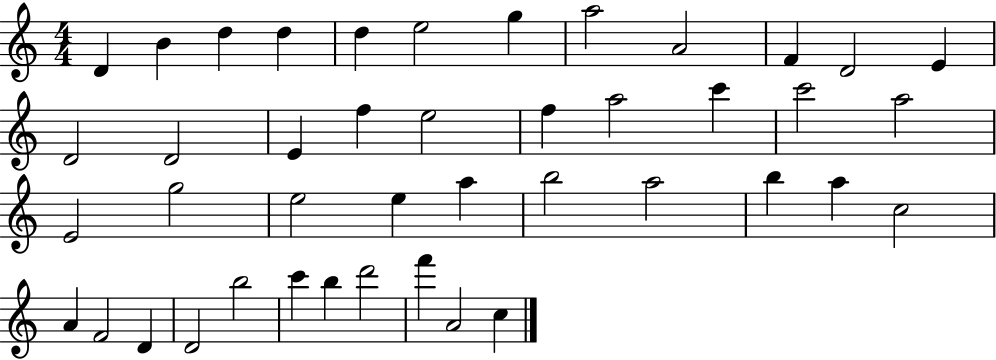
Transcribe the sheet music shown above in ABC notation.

X:1
T:
M:4/4
L:1/8
K:C
D2 B2 d2 d2 | d2 e4 g2 | a4 A4 | F2 D4 E2 |
D4 D4 | E2 f2 e4 | f2 a4 c'2 | c'4 a4 |
E4 g4 | e4 e2 a2 | b4 a4 | b2 a2 c4 |
A2 F4 D2 | D4 b4 | c'2 b2 d'4 | f'2 A4 c2 |]